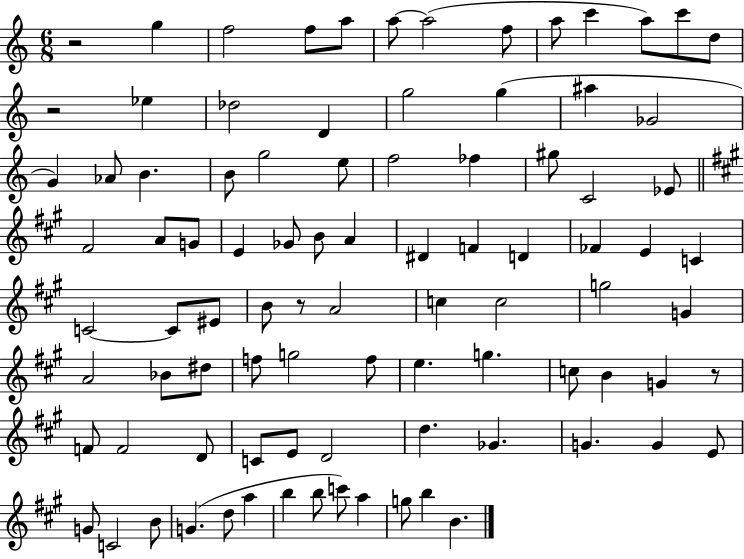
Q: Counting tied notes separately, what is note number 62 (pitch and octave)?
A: B4